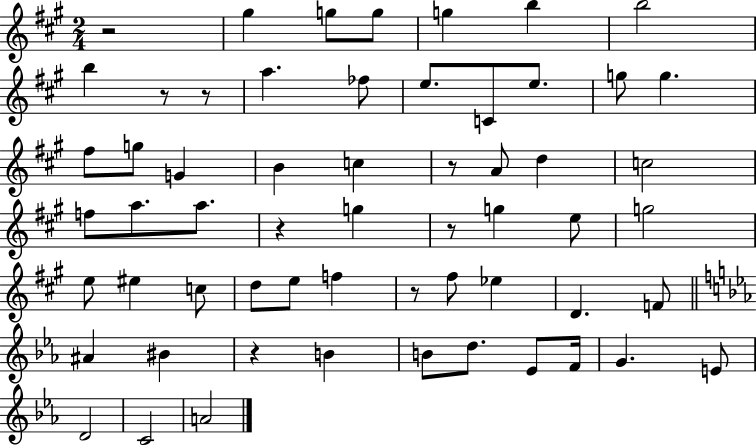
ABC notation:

X:1
T:
M:2/4
L:1/8
K:A
z4 | g2 =g =g | =g2 b2 | b4 |
b2 z z | a3 _f | e3/2 =C e3/2 | =g =g3 |
f =g =G2 | B2 =c2 | z A d2 | =c4 |
=f a3/2 a3/2 | z2 =g2 | z =g2 e | =g4 |
e ^e2 =c | d e =f2 | z f _e2 | D3 =F ||
K:Eb
^A2 ^B2 | z2 =B2 | =B d3/2 E F/2 | G3 =E |
D4 | C4 | =A4 |]